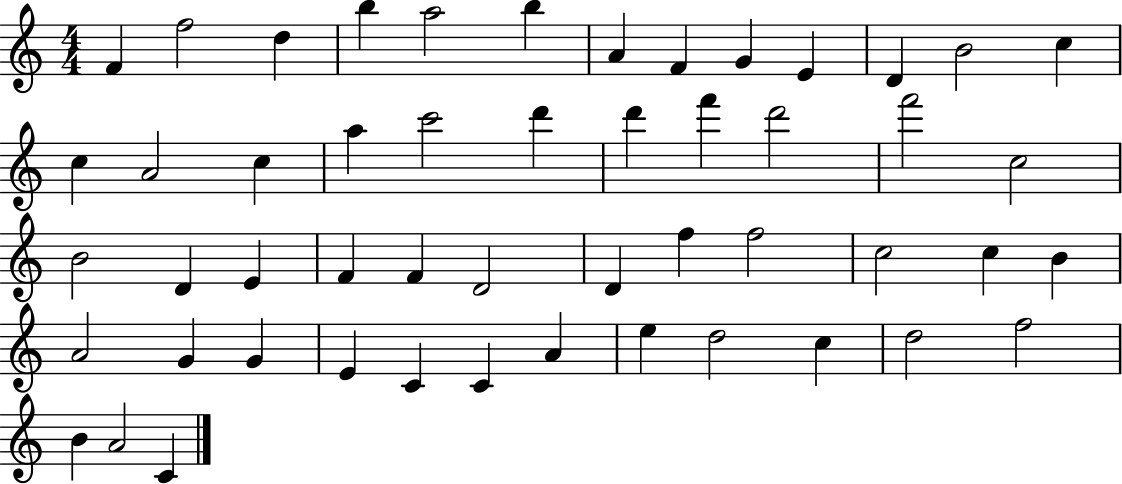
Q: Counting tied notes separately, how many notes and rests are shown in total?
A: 51